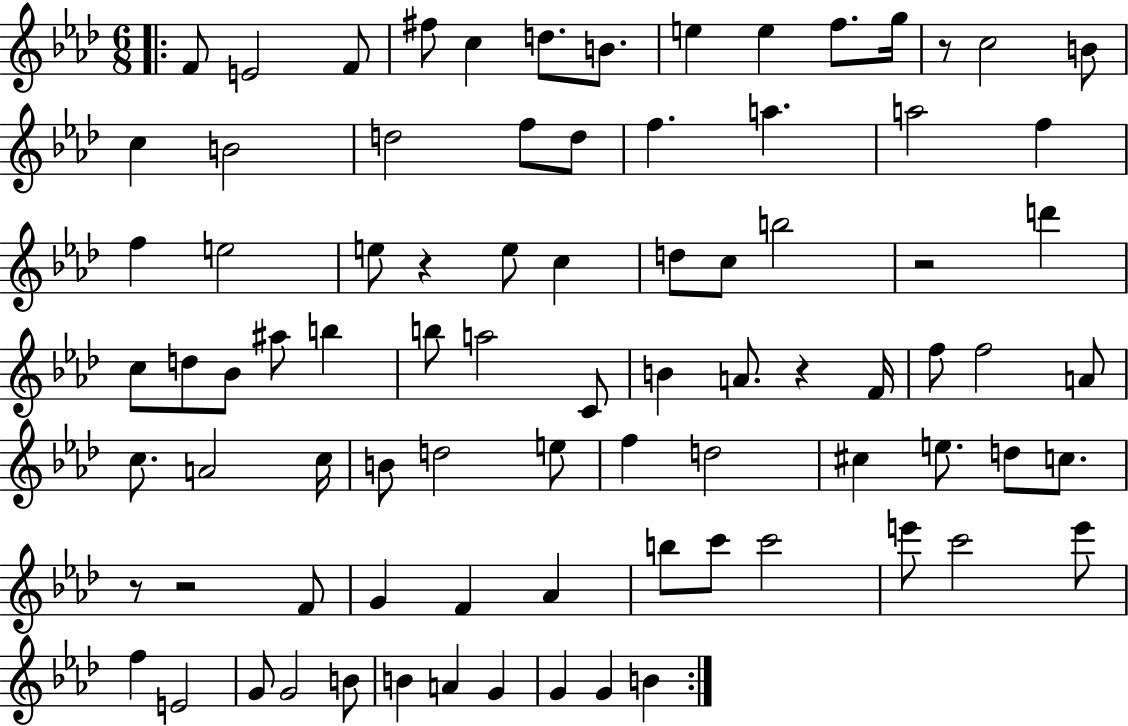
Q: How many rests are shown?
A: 6